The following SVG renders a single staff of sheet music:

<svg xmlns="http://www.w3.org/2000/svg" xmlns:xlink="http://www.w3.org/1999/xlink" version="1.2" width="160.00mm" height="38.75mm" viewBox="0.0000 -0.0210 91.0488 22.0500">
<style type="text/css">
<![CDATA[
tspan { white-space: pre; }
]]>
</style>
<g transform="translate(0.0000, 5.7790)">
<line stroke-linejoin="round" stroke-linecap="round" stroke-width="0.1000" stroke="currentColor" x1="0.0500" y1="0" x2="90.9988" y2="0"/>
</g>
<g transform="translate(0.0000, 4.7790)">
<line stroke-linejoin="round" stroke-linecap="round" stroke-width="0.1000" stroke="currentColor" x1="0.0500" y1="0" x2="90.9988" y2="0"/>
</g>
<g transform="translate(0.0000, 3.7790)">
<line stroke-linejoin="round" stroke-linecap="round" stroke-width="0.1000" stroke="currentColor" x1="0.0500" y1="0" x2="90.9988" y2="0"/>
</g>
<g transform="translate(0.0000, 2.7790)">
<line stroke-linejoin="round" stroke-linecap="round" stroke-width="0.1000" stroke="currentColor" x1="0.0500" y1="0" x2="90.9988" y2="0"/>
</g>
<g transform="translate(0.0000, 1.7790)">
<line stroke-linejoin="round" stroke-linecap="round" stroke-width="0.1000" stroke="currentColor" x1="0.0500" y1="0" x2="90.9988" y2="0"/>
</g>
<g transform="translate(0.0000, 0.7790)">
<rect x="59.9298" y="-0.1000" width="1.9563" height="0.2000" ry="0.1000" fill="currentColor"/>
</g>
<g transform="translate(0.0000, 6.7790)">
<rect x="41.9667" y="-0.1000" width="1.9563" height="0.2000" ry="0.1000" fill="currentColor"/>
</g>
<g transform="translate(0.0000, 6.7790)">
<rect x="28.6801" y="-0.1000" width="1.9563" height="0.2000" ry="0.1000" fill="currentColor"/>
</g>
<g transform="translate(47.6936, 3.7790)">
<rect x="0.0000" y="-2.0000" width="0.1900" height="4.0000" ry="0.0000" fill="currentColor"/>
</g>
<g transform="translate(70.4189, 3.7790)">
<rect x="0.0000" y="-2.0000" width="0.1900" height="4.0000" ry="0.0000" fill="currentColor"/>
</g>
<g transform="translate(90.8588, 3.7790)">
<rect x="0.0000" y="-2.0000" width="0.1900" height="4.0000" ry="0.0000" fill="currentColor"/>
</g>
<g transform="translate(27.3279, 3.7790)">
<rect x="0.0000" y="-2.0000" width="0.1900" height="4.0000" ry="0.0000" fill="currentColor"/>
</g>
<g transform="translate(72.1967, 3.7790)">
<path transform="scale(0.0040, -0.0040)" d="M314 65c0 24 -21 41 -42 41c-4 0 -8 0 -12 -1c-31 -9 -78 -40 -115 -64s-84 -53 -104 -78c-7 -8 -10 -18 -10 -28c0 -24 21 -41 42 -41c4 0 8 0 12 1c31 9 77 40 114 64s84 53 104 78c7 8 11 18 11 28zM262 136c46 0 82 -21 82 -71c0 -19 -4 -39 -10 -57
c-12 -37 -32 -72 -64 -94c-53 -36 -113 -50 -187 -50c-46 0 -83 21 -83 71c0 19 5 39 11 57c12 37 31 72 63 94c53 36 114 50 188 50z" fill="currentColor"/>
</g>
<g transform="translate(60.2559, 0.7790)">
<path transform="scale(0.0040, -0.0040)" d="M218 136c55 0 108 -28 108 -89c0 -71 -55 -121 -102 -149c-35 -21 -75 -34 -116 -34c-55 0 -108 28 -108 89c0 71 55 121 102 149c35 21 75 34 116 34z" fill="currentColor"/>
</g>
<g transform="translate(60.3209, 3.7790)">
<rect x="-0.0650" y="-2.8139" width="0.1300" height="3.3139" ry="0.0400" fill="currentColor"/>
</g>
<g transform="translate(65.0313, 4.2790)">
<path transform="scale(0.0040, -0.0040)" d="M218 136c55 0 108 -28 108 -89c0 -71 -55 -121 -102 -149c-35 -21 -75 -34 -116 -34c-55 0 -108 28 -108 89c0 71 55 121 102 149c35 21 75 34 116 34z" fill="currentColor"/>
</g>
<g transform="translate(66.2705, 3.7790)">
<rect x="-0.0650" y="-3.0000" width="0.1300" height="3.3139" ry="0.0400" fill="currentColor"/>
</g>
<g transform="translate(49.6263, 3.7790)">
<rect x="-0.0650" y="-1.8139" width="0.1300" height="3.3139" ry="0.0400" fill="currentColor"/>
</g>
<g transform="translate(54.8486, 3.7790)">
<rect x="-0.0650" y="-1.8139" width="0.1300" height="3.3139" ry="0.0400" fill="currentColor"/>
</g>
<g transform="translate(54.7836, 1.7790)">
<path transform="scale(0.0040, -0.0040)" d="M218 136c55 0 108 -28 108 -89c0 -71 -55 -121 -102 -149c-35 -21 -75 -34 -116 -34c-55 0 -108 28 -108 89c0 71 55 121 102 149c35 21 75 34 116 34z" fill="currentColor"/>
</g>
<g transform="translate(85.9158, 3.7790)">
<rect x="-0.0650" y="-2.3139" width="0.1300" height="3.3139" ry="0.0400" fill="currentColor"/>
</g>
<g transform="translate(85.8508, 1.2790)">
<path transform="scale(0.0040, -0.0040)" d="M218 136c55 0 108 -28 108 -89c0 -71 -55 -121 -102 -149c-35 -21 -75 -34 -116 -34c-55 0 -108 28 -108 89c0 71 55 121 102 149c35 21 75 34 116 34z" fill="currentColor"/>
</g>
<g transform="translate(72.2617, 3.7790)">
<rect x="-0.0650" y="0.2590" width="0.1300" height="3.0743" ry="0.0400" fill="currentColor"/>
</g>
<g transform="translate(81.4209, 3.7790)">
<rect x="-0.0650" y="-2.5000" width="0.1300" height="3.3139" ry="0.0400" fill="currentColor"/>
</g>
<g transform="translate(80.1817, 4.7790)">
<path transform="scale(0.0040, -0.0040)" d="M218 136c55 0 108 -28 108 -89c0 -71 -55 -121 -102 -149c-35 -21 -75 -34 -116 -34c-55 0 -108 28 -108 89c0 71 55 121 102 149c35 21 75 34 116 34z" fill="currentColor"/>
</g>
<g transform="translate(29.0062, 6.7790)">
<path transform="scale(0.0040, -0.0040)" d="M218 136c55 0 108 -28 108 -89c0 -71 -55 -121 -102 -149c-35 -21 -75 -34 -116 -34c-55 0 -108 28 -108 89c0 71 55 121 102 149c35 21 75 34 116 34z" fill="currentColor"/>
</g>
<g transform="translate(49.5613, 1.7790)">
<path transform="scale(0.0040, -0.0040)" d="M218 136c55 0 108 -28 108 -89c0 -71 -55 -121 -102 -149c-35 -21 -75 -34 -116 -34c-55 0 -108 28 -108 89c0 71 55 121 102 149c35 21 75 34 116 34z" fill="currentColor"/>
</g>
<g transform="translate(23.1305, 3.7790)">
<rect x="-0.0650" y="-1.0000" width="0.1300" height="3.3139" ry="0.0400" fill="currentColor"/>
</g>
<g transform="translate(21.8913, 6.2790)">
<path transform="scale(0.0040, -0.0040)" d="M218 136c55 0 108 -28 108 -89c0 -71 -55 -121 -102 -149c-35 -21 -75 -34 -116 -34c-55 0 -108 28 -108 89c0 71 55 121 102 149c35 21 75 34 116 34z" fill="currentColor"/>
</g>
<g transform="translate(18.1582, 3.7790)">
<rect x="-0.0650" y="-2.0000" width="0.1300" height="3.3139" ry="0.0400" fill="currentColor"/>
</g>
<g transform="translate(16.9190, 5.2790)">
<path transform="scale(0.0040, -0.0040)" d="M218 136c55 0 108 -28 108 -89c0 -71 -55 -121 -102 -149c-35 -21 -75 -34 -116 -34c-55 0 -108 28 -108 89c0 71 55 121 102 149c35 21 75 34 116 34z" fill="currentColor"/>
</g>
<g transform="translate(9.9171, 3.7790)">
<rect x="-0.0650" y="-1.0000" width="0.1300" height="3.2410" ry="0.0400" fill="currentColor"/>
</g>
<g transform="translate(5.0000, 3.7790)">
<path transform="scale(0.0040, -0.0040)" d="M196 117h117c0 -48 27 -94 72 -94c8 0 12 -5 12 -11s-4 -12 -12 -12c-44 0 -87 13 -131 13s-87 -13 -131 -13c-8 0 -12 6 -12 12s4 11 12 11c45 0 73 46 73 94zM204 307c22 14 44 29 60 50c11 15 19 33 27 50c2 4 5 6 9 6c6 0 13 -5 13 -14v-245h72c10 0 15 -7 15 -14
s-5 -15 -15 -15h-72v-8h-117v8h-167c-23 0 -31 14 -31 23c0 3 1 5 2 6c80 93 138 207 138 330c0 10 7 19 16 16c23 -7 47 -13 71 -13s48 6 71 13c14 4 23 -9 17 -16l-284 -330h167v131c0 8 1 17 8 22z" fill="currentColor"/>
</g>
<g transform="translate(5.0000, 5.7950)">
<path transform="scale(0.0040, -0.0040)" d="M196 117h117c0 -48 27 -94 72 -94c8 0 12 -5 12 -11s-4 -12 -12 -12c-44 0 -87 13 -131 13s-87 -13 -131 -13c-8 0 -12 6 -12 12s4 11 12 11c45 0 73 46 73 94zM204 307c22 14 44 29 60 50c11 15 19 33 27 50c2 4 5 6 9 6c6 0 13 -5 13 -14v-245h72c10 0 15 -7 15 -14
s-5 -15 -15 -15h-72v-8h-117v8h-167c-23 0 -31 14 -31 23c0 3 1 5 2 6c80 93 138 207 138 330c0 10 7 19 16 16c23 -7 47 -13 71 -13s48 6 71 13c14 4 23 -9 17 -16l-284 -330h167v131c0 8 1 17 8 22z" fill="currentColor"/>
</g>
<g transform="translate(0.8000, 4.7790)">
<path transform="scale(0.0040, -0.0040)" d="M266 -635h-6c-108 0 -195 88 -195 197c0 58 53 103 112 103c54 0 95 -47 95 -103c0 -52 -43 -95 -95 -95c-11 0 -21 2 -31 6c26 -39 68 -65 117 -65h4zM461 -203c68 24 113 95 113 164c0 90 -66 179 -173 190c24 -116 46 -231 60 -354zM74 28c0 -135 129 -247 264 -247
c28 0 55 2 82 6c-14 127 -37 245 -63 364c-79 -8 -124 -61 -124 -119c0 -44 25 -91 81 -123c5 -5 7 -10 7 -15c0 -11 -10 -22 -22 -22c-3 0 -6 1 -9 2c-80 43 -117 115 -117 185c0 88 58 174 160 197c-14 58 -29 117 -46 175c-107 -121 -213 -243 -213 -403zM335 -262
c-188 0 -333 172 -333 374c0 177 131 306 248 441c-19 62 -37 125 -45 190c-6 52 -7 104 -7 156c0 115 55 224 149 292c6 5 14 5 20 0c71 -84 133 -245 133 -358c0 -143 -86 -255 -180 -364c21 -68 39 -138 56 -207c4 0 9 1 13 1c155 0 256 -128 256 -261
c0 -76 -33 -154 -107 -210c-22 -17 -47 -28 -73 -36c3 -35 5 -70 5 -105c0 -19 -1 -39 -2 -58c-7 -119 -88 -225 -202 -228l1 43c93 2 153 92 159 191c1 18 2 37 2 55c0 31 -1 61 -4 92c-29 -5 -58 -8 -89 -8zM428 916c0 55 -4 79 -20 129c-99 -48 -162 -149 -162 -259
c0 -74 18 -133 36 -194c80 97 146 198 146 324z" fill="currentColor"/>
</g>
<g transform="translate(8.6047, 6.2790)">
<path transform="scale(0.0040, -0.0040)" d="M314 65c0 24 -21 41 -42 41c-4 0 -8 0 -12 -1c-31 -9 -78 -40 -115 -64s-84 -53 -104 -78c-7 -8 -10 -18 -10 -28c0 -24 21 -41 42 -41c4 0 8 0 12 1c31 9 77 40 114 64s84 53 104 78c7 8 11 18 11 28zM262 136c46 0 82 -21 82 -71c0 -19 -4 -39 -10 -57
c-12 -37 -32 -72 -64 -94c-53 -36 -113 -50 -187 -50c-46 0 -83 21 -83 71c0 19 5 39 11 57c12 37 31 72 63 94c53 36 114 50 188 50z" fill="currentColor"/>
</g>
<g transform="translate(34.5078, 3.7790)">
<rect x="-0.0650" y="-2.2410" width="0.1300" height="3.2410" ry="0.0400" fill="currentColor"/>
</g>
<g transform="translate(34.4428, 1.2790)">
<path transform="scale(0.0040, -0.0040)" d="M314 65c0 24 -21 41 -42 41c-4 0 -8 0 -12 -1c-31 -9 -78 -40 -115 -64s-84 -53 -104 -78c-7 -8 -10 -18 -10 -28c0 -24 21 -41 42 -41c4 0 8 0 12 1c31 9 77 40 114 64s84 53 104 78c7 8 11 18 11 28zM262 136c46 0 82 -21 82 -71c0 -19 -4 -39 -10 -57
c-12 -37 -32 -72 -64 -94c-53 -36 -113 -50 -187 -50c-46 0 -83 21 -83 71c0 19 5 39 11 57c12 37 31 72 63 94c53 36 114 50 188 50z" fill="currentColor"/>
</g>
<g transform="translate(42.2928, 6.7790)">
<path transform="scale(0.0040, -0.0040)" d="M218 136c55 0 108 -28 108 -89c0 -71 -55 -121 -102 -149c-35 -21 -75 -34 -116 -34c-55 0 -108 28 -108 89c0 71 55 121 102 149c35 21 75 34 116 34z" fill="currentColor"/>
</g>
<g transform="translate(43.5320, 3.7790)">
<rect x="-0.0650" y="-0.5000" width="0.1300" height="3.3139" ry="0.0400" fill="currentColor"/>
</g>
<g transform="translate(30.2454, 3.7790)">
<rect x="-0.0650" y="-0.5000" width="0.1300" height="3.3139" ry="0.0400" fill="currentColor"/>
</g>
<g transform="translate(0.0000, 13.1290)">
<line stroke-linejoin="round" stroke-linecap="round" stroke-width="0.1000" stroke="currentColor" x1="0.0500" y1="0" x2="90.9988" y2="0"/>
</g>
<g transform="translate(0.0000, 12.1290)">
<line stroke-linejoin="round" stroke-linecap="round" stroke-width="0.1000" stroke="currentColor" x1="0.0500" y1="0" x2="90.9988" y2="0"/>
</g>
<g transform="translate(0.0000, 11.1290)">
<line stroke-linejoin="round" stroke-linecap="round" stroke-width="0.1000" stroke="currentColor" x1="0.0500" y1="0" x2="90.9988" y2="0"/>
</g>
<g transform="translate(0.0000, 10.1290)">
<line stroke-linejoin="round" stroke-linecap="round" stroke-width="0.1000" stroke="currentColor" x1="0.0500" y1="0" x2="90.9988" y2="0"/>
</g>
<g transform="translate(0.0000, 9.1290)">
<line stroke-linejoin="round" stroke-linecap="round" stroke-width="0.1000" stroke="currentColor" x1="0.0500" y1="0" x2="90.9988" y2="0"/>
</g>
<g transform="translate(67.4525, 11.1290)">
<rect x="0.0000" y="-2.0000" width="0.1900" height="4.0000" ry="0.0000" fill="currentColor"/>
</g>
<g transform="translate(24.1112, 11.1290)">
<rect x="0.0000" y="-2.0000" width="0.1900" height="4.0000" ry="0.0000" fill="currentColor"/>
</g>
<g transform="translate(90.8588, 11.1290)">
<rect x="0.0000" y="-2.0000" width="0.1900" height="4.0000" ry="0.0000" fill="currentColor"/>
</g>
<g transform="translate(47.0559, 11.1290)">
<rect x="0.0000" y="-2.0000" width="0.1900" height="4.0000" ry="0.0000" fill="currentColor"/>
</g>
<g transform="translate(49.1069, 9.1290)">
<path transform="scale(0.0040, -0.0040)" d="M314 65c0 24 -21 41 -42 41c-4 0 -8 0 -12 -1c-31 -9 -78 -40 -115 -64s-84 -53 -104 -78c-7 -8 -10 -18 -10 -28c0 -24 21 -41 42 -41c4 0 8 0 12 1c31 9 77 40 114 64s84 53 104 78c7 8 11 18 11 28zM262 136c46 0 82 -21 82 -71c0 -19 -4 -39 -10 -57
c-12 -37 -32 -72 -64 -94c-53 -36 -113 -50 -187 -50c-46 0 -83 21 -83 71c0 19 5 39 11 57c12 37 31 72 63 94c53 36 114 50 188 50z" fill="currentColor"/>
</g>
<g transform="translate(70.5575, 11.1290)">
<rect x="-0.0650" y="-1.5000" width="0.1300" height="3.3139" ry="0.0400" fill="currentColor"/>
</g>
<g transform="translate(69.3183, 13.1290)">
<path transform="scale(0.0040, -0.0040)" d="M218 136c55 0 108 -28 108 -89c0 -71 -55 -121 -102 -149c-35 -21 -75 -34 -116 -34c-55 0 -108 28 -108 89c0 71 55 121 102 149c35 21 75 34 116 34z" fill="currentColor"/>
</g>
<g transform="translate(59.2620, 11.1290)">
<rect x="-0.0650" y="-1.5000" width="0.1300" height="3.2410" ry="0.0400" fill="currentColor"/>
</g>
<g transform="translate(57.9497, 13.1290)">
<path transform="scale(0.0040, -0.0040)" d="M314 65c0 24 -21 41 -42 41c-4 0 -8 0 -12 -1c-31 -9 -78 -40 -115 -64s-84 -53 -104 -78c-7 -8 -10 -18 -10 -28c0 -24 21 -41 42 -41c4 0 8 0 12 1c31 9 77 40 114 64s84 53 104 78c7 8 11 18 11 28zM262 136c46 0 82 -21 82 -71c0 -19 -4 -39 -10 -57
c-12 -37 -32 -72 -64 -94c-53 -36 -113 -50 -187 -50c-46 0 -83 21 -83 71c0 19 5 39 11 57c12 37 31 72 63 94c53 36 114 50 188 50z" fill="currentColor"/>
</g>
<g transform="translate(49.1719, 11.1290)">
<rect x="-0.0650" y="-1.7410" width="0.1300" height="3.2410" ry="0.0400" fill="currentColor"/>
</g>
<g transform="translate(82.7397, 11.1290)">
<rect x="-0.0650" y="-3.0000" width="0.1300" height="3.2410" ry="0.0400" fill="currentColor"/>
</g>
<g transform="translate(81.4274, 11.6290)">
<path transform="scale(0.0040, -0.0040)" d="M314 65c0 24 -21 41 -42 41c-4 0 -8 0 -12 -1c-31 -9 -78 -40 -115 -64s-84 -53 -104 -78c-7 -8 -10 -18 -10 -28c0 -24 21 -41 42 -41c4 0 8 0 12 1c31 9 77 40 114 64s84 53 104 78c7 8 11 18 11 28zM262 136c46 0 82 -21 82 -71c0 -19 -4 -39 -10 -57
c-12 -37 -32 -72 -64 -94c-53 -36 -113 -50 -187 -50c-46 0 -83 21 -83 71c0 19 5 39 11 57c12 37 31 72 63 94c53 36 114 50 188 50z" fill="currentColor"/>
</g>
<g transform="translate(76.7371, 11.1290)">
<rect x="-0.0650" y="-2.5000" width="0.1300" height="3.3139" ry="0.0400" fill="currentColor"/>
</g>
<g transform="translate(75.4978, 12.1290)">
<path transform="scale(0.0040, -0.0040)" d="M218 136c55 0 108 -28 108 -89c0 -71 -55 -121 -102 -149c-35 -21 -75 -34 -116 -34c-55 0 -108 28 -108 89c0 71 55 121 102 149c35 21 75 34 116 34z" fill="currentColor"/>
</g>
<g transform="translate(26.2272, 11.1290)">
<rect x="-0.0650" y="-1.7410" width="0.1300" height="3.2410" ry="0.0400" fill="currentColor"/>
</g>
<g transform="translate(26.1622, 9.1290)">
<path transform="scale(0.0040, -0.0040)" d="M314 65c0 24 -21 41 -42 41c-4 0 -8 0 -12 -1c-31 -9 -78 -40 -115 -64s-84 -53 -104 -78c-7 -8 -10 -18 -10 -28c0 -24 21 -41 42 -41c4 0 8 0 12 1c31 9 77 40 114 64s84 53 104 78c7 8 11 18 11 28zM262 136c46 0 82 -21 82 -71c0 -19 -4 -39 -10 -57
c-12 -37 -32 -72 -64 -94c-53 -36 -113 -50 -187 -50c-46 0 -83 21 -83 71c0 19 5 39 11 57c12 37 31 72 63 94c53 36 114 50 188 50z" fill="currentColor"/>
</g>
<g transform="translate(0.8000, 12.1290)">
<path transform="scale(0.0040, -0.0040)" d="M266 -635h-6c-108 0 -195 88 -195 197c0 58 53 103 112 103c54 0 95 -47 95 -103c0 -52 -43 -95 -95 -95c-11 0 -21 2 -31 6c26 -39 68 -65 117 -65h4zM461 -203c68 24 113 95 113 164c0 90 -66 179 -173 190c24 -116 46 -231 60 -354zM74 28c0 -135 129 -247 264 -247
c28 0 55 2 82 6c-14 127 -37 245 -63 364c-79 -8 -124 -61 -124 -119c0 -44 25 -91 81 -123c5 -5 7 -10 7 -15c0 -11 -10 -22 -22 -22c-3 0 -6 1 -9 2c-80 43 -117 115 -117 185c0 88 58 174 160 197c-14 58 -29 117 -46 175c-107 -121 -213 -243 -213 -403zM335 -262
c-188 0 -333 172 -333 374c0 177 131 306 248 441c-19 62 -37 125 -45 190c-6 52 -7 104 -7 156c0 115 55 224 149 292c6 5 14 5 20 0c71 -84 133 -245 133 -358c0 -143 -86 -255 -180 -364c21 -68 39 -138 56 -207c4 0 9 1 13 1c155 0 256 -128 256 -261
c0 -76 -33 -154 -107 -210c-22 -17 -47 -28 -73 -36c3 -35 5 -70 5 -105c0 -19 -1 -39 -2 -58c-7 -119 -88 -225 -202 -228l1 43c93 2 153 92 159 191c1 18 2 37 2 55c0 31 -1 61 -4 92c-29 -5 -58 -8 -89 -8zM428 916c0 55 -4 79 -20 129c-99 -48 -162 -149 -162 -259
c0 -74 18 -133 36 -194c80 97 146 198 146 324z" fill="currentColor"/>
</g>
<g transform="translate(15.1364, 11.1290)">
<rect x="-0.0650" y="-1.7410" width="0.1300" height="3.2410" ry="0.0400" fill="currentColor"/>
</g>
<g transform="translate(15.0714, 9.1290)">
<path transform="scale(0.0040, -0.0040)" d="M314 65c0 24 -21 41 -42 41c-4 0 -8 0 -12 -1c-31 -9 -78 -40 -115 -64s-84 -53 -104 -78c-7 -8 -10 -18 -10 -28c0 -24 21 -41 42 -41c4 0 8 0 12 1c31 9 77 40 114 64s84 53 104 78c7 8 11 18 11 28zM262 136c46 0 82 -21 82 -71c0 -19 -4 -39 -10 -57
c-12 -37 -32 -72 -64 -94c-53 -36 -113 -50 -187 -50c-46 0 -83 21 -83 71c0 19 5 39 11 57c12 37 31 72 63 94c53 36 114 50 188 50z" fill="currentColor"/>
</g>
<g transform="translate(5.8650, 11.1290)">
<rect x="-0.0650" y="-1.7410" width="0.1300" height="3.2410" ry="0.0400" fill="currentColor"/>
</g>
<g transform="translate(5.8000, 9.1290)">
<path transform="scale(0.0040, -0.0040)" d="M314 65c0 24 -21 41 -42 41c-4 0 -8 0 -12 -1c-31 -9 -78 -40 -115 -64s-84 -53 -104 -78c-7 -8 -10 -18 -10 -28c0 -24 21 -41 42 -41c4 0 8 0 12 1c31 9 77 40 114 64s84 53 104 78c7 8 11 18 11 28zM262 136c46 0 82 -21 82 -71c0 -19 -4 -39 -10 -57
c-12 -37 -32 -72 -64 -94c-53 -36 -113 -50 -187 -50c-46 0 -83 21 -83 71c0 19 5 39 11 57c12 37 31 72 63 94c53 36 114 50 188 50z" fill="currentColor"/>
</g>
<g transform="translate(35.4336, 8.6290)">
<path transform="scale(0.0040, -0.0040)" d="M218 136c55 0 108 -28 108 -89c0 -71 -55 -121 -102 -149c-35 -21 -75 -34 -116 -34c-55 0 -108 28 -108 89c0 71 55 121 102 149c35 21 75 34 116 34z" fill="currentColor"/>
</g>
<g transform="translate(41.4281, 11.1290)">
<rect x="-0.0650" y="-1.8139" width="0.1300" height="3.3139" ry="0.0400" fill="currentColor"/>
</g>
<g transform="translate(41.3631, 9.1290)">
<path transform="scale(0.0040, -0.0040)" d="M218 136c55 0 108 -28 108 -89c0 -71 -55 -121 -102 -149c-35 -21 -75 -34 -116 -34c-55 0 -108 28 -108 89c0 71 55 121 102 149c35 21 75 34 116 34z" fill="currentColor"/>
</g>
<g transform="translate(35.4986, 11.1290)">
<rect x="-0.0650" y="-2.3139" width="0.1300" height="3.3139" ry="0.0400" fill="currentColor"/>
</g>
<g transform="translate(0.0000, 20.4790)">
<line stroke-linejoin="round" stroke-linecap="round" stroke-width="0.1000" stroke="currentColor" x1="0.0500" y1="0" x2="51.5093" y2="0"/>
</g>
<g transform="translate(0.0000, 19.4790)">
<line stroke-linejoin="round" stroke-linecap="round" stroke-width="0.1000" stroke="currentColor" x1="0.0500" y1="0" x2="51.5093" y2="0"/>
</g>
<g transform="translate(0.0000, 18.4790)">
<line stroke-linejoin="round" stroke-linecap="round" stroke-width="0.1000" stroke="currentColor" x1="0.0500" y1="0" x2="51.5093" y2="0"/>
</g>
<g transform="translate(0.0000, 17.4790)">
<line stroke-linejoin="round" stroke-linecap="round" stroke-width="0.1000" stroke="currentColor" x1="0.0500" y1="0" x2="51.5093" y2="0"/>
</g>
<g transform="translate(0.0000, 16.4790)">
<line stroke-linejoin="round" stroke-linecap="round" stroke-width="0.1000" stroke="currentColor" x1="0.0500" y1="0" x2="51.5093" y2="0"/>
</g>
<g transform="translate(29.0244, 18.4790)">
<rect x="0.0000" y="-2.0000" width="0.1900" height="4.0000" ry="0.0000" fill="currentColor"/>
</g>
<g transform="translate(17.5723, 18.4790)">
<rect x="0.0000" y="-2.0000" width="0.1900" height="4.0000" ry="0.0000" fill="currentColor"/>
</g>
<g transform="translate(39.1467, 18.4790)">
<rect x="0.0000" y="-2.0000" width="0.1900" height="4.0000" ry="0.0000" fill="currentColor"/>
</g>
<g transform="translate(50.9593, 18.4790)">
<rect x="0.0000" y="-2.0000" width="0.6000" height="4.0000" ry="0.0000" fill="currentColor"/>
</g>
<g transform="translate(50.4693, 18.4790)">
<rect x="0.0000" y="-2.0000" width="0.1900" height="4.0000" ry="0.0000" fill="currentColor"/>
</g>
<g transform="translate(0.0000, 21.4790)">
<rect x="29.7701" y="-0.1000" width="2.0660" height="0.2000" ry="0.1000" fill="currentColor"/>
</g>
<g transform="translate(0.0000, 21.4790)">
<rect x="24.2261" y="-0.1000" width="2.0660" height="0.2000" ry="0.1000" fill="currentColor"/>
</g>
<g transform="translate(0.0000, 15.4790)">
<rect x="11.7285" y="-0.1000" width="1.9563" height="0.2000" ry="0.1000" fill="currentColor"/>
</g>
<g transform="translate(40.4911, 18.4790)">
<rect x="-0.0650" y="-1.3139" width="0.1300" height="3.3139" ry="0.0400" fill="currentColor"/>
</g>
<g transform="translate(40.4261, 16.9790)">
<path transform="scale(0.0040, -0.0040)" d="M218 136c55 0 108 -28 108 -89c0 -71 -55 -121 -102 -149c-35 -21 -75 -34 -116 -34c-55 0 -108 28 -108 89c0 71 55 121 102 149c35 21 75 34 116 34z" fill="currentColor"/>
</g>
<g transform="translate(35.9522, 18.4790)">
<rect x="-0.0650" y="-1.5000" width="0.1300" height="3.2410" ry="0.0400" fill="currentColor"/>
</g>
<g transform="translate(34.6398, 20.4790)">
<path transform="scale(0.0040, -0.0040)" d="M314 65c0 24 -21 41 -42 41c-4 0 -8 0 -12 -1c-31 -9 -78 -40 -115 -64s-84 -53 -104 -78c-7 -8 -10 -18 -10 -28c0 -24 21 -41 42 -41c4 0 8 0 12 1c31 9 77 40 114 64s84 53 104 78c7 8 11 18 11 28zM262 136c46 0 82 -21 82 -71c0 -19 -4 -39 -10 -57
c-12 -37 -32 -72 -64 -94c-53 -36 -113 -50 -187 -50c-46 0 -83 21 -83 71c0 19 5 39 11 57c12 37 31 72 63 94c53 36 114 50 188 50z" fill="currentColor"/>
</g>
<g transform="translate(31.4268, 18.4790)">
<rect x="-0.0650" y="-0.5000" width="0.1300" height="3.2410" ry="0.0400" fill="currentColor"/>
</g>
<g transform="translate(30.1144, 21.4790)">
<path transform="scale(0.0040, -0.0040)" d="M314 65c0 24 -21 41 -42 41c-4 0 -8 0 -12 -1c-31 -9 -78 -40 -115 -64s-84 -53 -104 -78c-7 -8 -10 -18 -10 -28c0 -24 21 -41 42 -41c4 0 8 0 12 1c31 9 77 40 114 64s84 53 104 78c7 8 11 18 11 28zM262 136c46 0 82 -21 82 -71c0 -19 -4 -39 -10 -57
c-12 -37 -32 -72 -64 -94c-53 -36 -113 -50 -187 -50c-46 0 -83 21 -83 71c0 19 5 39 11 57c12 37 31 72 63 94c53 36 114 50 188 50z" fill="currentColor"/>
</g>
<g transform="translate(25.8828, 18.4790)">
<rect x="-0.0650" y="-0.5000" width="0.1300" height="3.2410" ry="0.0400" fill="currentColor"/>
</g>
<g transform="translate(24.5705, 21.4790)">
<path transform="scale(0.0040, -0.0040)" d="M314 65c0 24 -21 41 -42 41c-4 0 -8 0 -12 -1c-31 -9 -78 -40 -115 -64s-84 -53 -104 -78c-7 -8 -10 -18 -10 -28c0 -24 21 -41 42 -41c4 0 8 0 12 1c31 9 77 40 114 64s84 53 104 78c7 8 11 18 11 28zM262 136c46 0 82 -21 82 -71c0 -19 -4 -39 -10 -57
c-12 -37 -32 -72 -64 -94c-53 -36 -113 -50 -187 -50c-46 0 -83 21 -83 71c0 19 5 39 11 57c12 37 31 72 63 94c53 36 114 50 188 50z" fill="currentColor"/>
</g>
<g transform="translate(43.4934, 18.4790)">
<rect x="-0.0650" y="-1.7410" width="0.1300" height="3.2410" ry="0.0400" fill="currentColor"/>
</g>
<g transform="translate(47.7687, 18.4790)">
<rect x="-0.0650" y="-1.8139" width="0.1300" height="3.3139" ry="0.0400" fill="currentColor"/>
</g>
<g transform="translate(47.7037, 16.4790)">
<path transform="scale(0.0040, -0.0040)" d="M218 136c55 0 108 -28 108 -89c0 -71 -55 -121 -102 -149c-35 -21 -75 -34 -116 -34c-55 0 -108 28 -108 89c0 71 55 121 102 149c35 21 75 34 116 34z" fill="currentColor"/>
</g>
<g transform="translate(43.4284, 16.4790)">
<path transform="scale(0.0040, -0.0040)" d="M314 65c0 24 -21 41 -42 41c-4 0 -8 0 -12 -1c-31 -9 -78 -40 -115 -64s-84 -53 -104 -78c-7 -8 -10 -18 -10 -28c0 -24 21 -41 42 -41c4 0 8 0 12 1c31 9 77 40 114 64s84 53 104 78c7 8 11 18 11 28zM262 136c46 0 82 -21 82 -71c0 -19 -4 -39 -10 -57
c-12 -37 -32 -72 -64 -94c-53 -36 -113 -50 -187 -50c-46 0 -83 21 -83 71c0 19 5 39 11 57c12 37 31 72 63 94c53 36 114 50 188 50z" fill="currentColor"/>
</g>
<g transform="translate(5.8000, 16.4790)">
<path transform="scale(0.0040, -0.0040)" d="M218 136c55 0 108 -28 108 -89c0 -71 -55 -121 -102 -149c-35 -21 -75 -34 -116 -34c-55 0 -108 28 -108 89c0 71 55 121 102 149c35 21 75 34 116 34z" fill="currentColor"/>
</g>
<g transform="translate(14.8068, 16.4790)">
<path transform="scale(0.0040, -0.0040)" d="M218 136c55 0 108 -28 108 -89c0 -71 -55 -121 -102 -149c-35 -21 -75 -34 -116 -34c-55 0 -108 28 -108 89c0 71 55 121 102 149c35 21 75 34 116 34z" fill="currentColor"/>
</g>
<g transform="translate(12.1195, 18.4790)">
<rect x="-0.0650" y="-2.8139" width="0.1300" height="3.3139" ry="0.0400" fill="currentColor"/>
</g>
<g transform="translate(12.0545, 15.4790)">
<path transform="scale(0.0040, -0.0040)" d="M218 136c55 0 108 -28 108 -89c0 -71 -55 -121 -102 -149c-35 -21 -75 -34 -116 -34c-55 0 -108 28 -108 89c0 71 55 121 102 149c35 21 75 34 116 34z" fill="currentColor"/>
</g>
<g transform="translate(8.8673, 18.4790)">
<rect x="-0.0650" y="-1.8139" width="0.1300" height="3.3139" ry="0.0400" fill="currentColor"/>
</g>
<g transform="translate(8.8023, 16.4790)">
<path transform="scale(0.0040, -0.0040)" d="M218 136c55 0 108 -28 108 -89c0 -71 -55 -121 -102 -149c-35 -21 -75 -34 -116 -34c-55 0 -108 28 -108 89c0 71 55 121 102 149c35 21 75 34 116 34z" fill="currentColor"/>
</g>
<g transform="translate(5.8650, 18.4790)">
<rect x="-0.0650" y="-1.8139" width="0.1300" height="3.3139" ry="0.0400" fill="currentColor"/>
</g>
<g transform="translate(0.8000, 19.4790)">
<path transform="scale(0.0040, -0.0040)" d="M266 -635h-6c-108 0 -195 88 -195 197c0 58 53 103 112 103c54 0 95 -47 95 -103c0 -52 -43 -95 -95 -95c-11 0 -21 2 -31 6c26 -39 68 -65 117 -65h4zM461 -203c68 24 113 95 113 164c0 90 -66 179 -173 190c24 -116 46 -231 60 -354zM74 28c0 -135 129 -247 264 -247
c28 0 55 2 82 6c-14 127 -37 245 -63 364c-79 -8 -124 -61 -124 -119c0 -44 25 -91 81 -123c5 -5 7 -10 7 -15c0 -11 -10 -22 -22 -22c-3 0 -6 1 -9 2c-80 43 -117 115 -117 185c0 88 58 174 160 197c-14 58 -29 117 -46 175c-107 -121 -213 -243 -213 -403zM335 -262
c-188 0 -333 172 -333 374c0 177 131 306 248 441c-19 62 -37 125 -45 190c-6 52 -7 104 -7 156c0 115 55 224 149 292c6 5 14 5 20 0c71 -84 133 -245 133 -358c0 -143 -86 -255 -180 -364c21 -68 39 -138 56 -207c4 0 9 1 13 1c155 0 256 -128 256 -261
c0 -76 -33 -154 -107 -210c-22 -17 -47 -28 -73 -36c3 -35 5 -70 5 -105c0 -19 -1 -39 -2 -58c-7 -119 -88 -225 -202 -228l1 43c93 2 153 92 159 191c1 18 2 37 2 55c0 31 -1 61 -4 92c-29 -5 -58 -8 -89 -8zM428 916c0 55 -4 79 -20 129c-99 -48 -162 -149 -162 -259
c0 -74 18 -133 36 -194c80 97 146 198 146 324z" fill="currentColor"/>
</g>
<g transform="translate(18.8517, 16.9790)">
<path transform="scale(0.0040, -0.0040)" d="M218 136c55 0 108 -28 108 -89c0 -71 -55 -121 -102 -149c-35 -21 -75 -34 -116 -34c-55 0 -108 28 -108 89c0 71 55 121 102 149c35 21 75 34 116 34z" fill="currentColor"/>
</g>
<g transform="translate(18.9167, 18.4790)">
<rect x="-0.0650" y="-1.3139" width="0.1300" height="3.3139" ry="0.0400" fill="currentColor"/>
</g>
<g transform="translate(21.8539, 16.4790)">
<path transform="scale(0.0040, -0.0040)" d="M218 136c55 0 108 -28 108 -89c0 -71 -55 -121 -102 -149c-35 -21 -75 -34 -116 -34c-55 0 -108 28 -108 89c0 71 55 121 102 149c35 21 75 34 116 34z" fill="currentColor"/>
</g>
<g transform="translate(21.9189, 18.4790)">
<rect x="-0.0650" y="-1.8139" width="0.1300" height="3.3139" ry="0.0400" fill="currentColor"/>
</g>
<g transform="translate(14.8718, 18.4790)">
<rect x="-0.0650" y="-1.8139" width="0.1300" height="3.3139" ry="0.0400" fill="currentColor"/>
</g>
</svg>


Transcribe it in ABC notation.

X:1
T:
M:4/4
L:1/8
K:C
D4 F2 D2 | C2 g4 C2 | f2 f2 a2 A2 | B4 G2 g2 |
f4 f4 | f4 g2 f2 | f4 E4 | E2 G2 A4 |
f2 f2 a2 f2 | e2 f2 C4 | C4 E4 | e2 f4 f2 |]